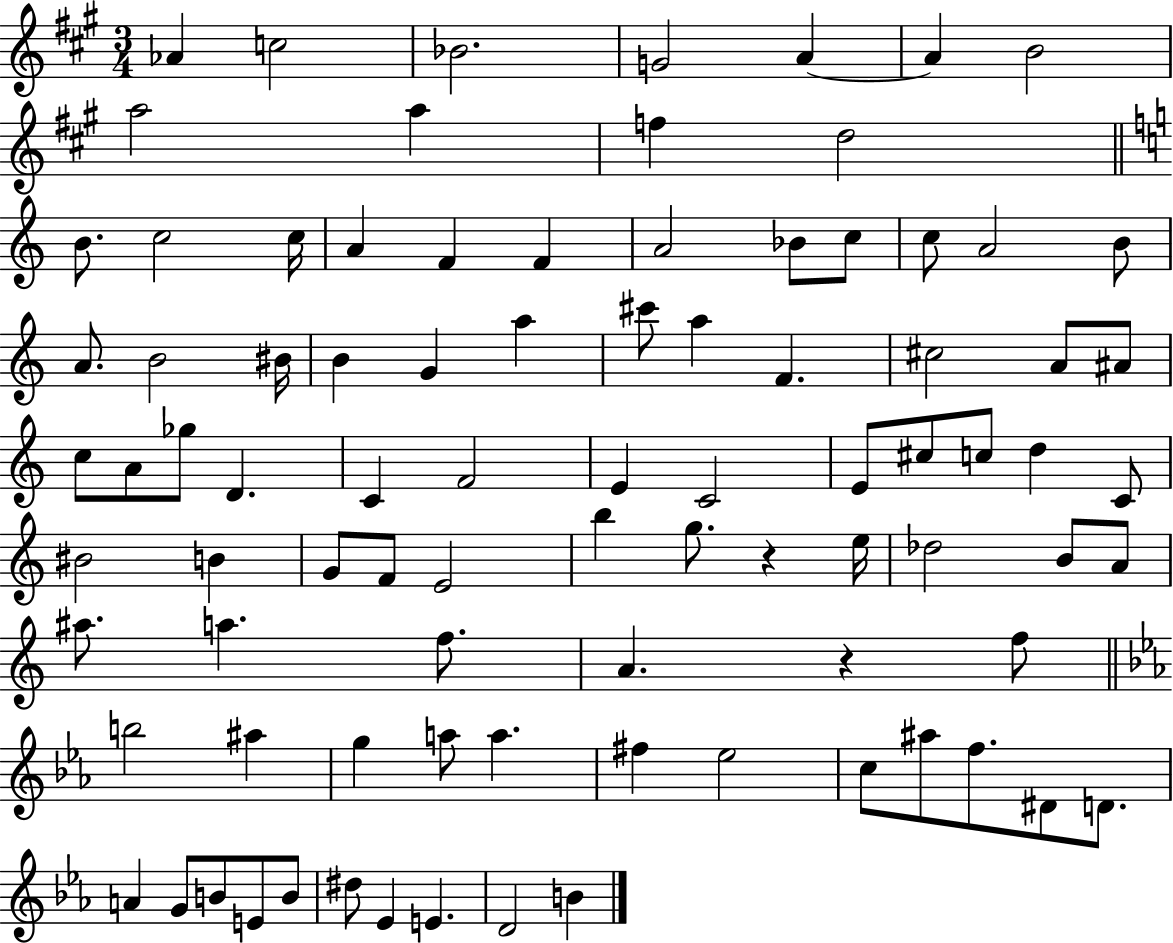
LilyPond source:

{
  \clef treble
  \numericTimeSignature
  \time 3/4
  \key a \major
  aes'4 c''2 | bes'2. | g'2 a'4~ | a'4 b'2 | \break a''2 a''4 | f''4 d''2 | \bar "||" \break \key c \major b'8. c''2 c''16 | a'4 f'4 f'4 | a'2 bes'8 c''8 | c''8 a'2 b'8 | \break a'8. b'2 bis'16 | b'4 g'4 a''4 | cis'''8 a''4 f'4. | cis''2 a'8 ais'8 | \break c''8 a'8 ges''8 d'4. | c'4 f'2 | e'4 c'2 | e'8 cis''8 c''8 d''4 c'8 | \break bis'2 b'4 | g'8 f'8 e'2 | b''4 g''8. r4 e''16 | des''2 b'8 a'8 | \break ais''8. a''4. f''8. | a'4. r4 f''8 | \bar "||" \break \key c \minor b''2 ais''4 | g''4 a''8 a''4. | fis''4 ees''2 | c''8 ais''8 f''8. dis'8 d'8. | \break a'4 g'8 b'8 e'8 b'8 | dis''8 ees'4 e'4. | d'2 b'4 | \bar "|."
}